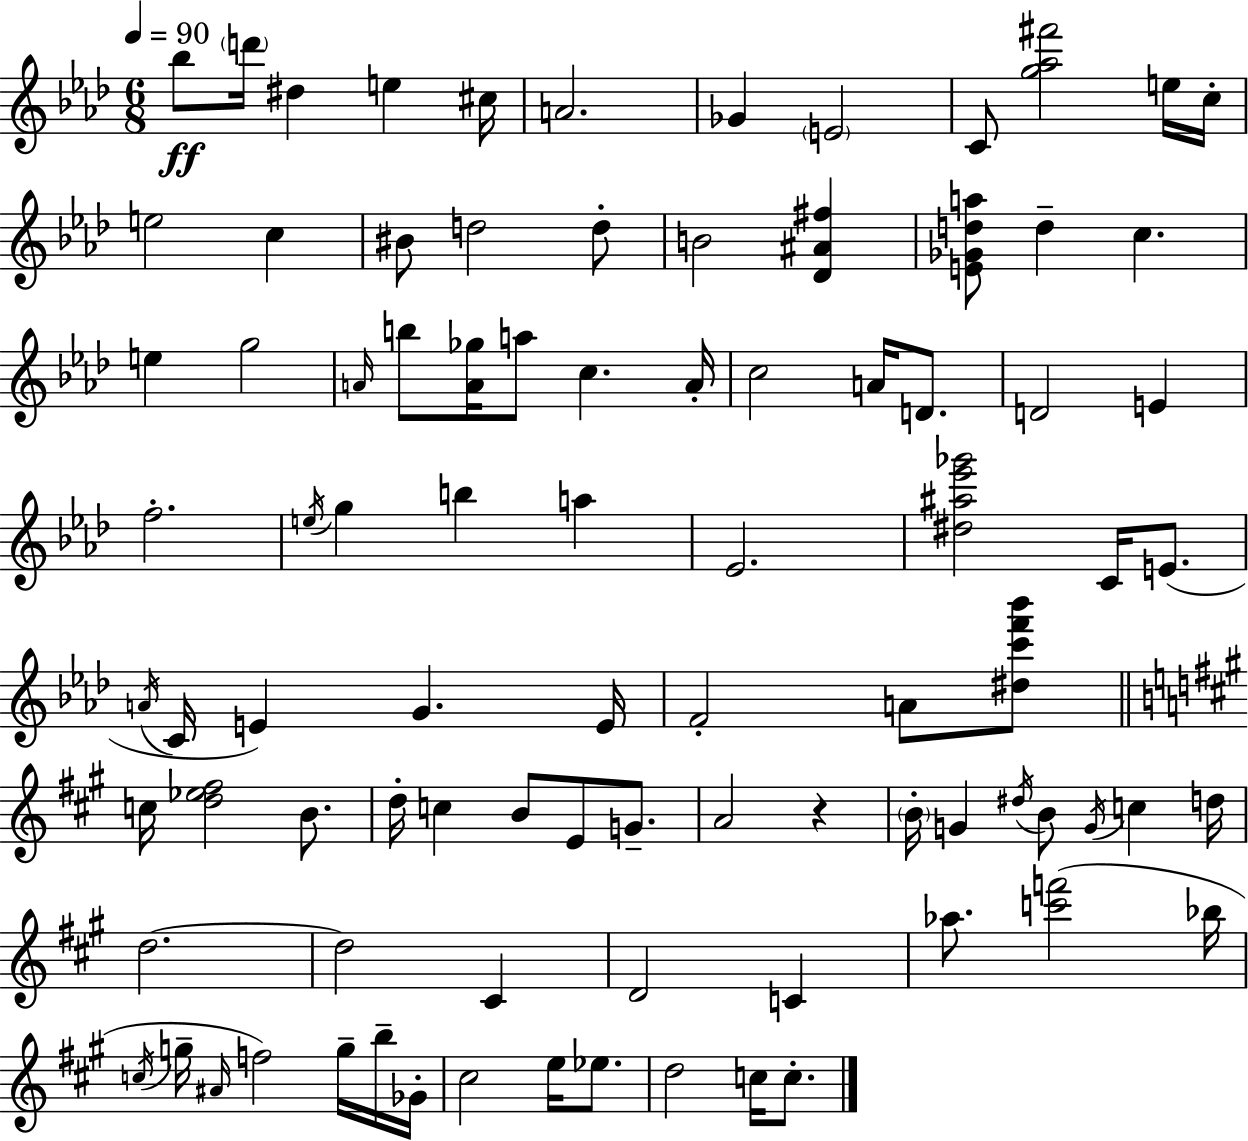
X:1
T:
M:6/8
L:1/8
Q:1/4=90
K:Ab
!ff!b =d'/2 ^d2 =e2 ^c/2 | =A6 | _G2 =E4 | C [ga^f']4 =e/2 .c/2 |
=e4 c2 | ^B =d4 .=d | =B4 [D^A^f]2 | [=E_G=d=a] !tenuto!=d2 c3 |
=e2 g4 | {=A/2} =b [=A_g]/2 =a c3 .=A/2 | c4 =A/2 =D3/2 | =D4 =E2 |
.f6 | {/=e/2} g2 =b2 =a2 | E6 | [^d^ae'_g']4 C/2 (=E3/2 |
{/=A/2} C/2 =E2) G3 =E/2 | .F4 =A [^dc'f'b'] ||
K:A
=c/2 [d_ef]4 B3/2 | .d/2 =c2 B E !tenuto!=G3/2 | A4 z2 | .B/2 =G2 {/^d/2} B {/=G/2} =c2 =d/2 |
d6- | d4 C2 | D4 =C2 | _a3/2 ([=c'=f']4 _b/2 |
{/=c/2} !tenuto!=g/2 {^A/2} =f4) !tenuto!=g/2 !tenuto!b/2 ._G/2 | c4 e/2 _e3/2 | d4 =c/2 .=c3/2 |]